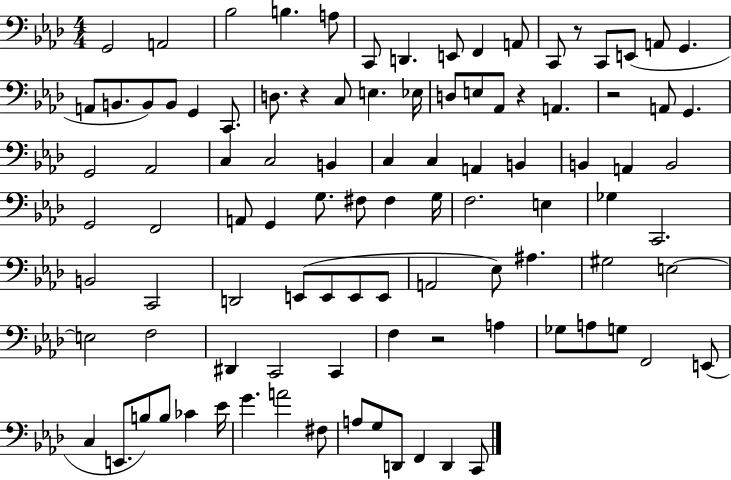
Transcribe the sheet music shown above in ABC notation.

X:1
T:
M:4/4
L:1/8
K:Ab clef=bass
G,,4 =A,,4 | B,4 =B,3 =A, | C,, =D,,3 =E,, F,,2 =A,, | C,, z C,, (=E,, =A,, G,,3 |
=A,, =B,,3/2 =B,,) =B,, G,,2 C,,3/2 | =D,3/2 z2 C, =E,3 _E,/2 | =D, =E, A,, z2 =A,,3 | z4 =A,, G,,3 |
G,,4 A,,4 | C,2 C,4 =B,,2 | C,2 C,2 =A,,2 =B,,2 | =B,,2 =A,,2 =B,,4 |
G,,4 F,,4 | =A,, G,,2 G,3/2 ^F, ^F,2 G,/2 | F,6 =E,2 | _G,2 C,,6 |
=B,,4 C,,4 | =D,,4 (=E,, =E,, =E,, =E,, | =A,,4 E,) ^A,3 | ^G,4 =E,4- |
=E,4 F,4 | ^D,,2 C,,4 C,,2 | F,2 z4 =A,2 | _G, =A, =G, F,,4 (=E,, |
C,2 =E,,3/2 =B,) =B, _C2 _E/2 | G3 =A4 ^F, | =A, G, =D,, F,,2 =D,,2 C,, |]